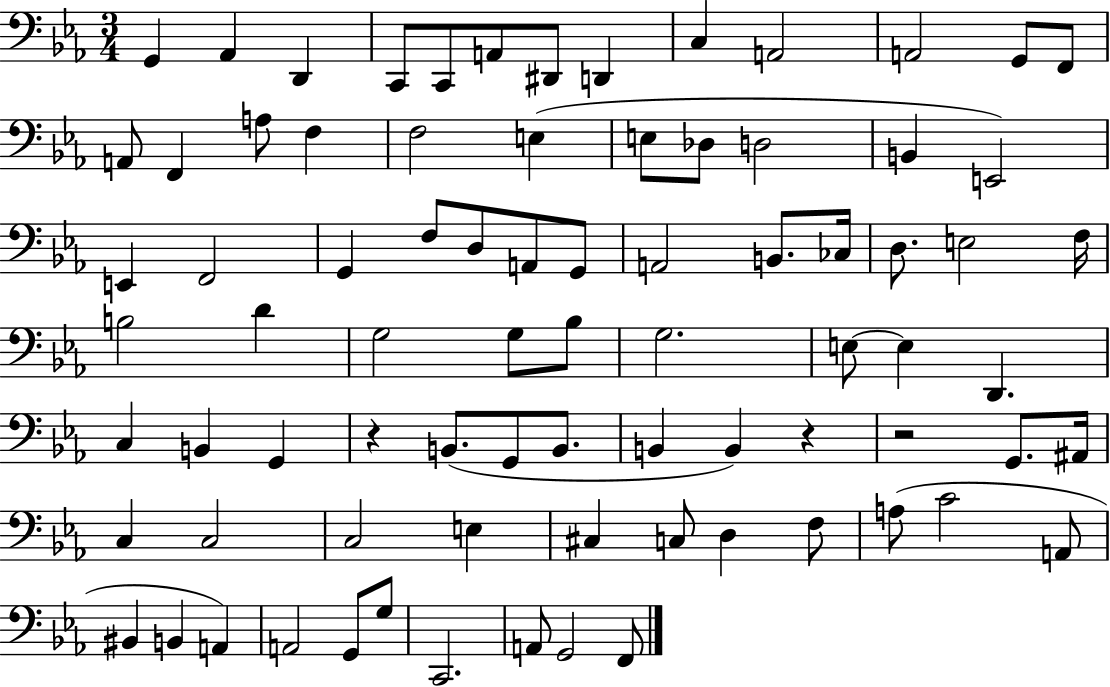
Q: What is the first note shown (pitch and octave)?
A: G2